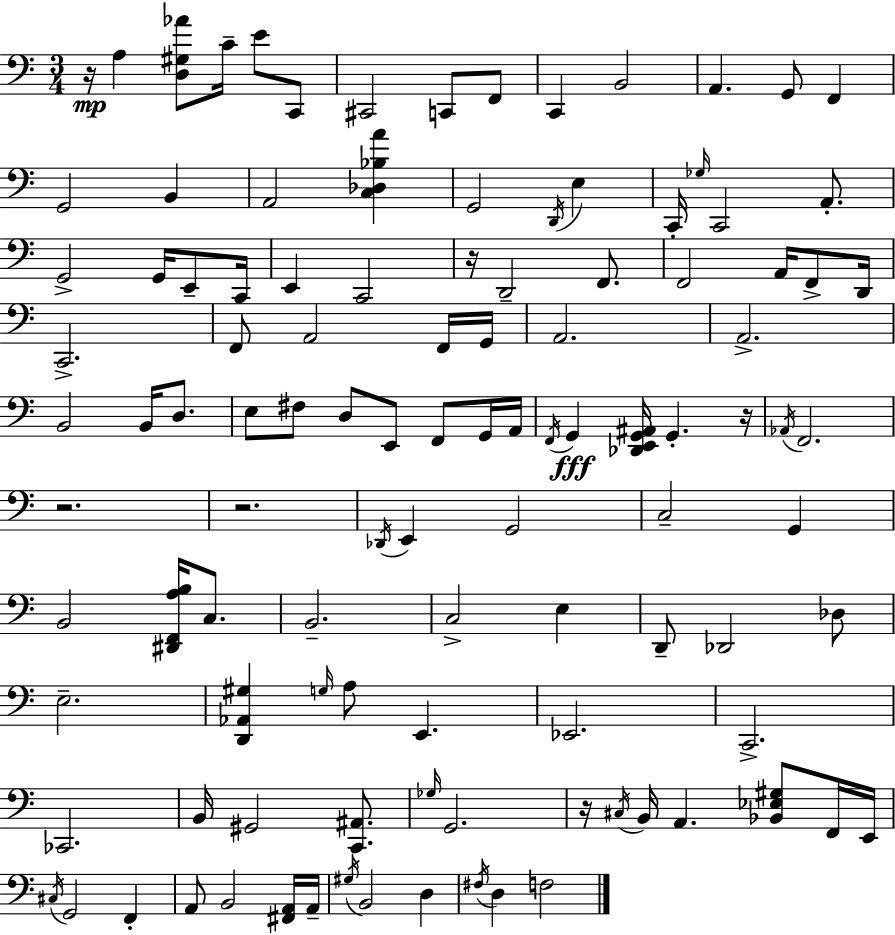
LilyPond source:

{
  \clef bass
  \numericTimeSignature
  \time 3/4
  \key c \major
  r16\mp a4 <d gis aes'>8 c'16-- e'8 c,8 | cis,2 c,8 f,8 | c,4 b,2 | a,4. g,8 f,4 | \break g,2 b,4 | a,2 <c des bes a'>4 | g,2 \acciaccatura { d,16 } e4 | c,16-. \grace { ges16 } c,2 a,8.-. | \break g,2-> g,16 e,8-- c,16 | e,4 c,2 | r16 d,2-- f,8. | f,2 a,16 f,8-> d,16 | \break c,2.-> | f,8 a,2 f,16 g,16 | a,2. | a,2.-> | \break b,2 b,16 d8. | e8 fis8 d8 e,8 f,8 g,16 a,16 | \acciaccatura { f,16 }\fff g,4 <des, e, g, ais,>16 g,4.-. r16 | \acciaccatura { aes,16 } f,2. | \break r2. | r2. | \acciaccatura { des,16 } e,4 g,2 | c2-- g,4 | \break b,2 <dis, f, a b>16 c8. | b,2.-- | c2-> e4 | d,8-- des,2 des8 | \break e2.-- | <d, aes, gis>4 \grace { g16 } a8 e,4. | ees,2. | c,2.-> | \break ces,2. | b,16 gis,2 <c, ais,>8. | \grace { ges16 } g,2. | r16 \acciaccatura { cis16 } b,16 a,4. <bes, ees gis>8 f,16 e,16 | \break \acciaccatura { cis16 } g,2 f,4-. | a,8 b,2 <fis, a,>16 a,16-- | \acciaccatura { gis16 } b,2 d4 | \acciaccatura { fis16 } d4 f2 | \break \bar "|."
}